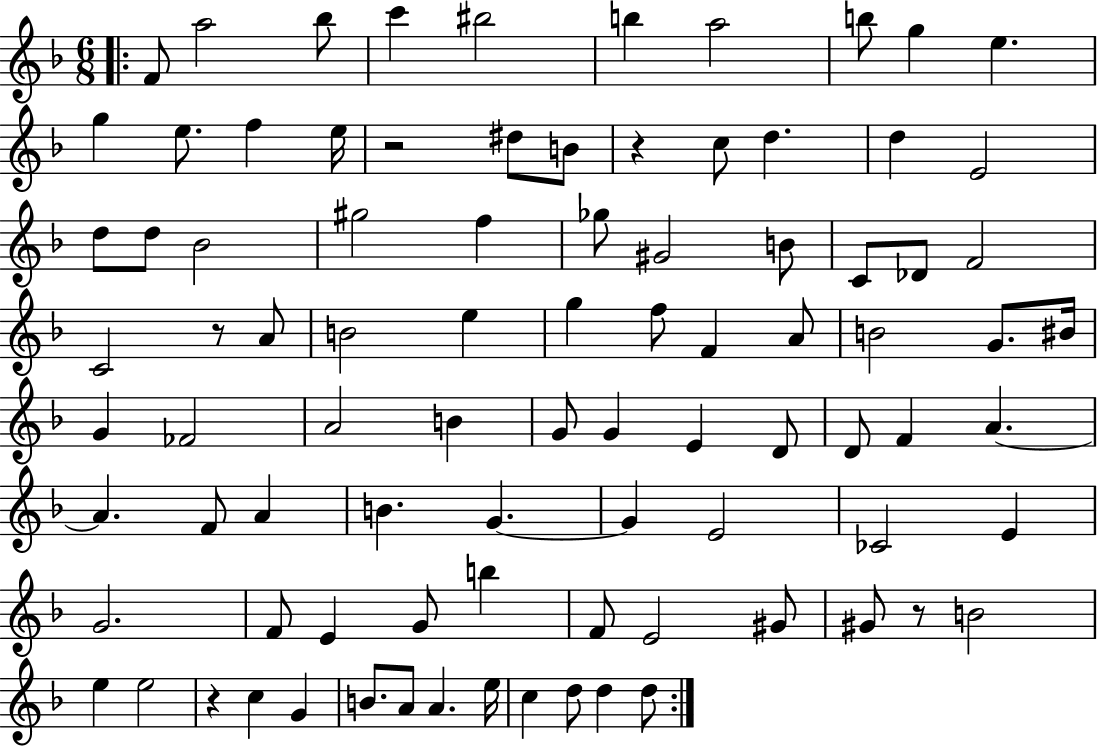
X:1
T:
M:6/8
L:1/8
K:F
|: F a4 b | c'2 ^b4 | =b2 a4 | =b g2 e3 |
g2 e3/2 f2 e/2 | z4 ^d =B | z2 c d3 | d2 E4 |
d d B4 | ^g4 f2 | _g ^G4 =B | C _D F4 |
C4 z A | =B4 e2 | g2 f F2 A | =B4 G3/2 ^B/2 |
G2 _F4 | A4 =B2 | G G2 E2 D | D F2 A3- |
A3 F A2 | =B3 G3- | G2 E4 | _C4 E2 |
G6 | F E2 G =b2 | F E4 ^G | ^G z =B4 |
e2 e4 | z2 c2 G2 | =B3/2 A A3 e/2 | c2 d d2 d :|